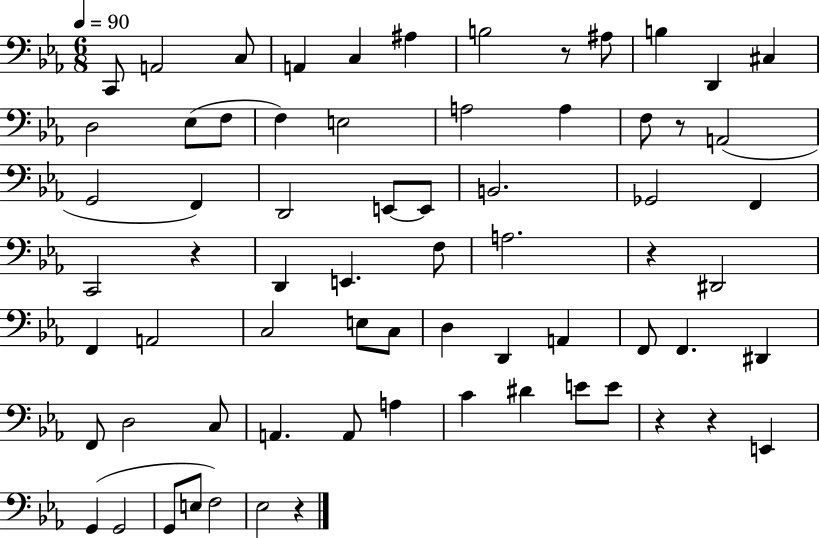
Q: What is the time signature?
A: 6/8